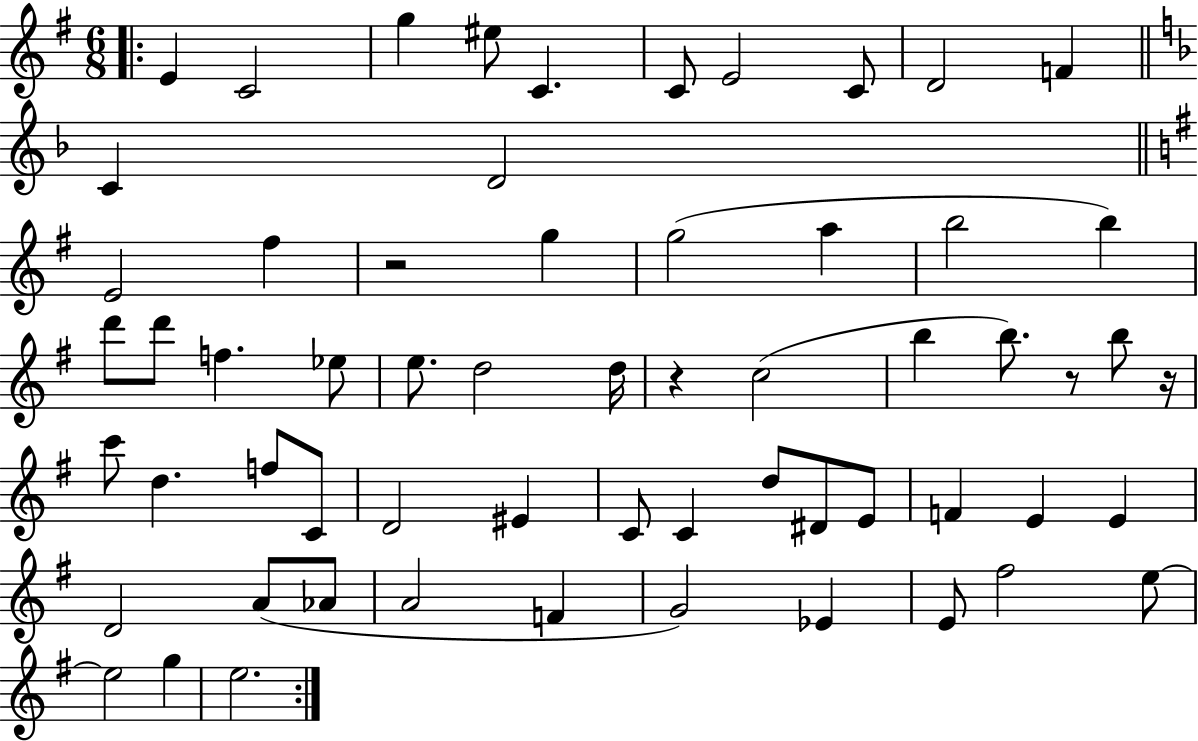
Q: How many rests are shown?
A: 4